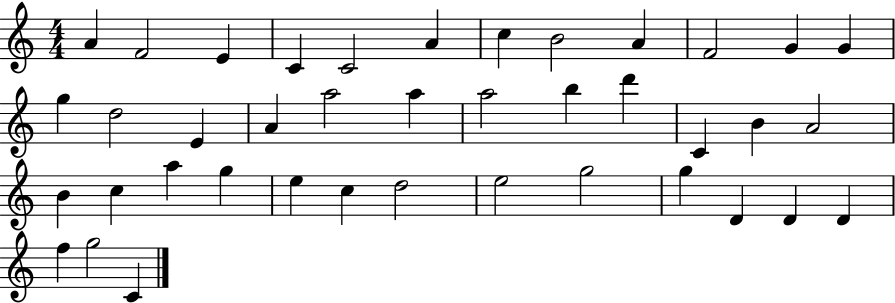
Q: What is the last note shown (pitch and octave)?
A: C4